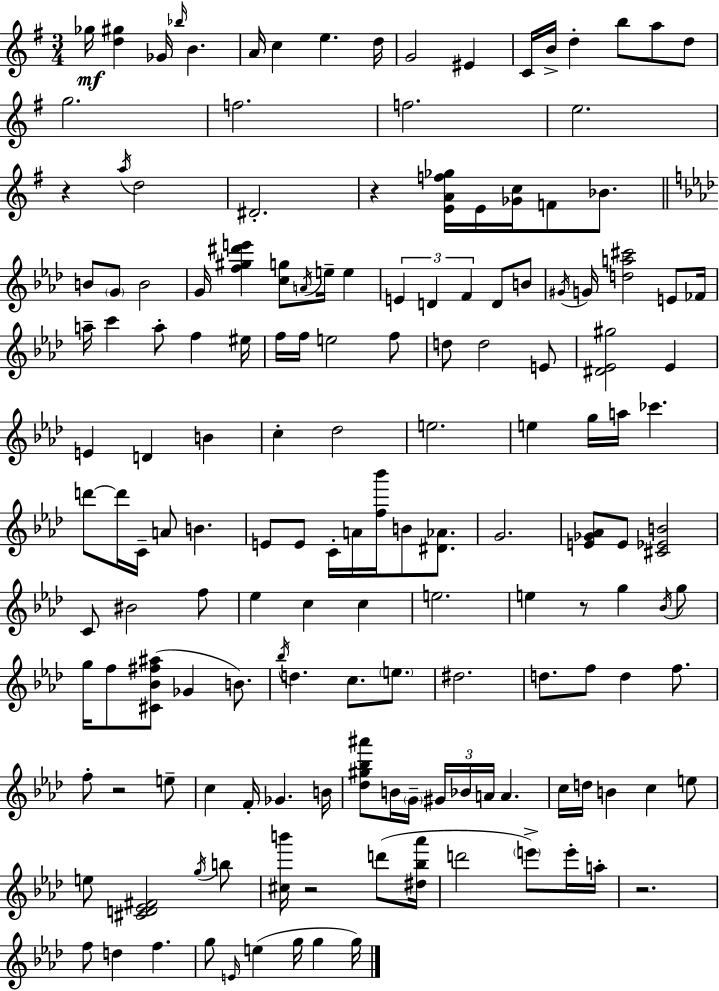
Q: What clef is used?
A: treble